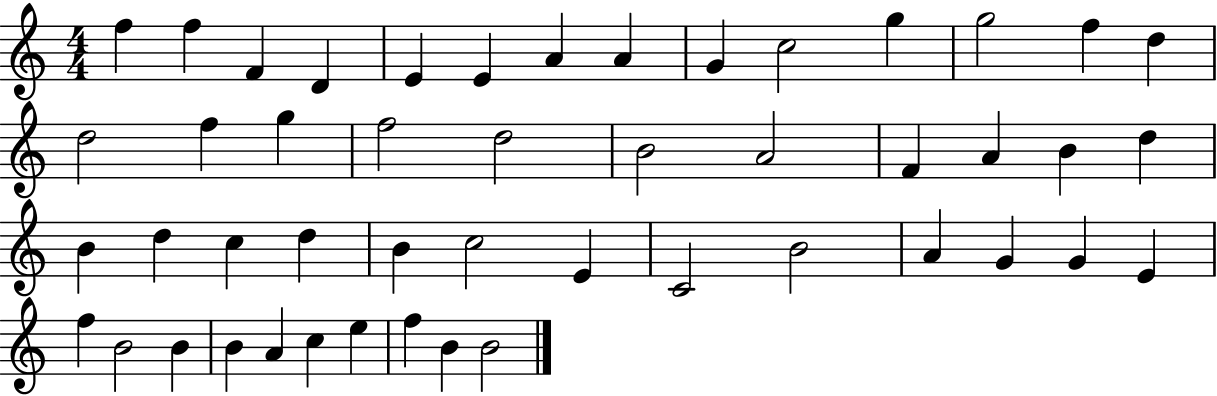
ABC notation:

X:1
T:
M:4/4
L:1/8
K:C
f2 f2 F2 D2 | E2 E2 A2 A2 | G2 c4 g2 | g4 f2 d2 |
d4 f2 g2 | f4 d4 | B4 A4 | F2 A2 B2 d2 |
B2 d2 c2 d2 | B2 c4 E2 | C4 B4 | A2 G2 G2 E2 |
f2 B4 B2 | B2 A2 c2 e2 | f2 B2 B4 |]